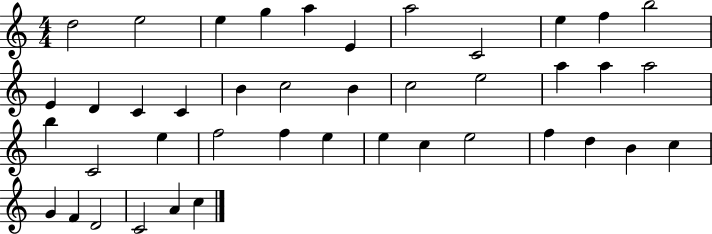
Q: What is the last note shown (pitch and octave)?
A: C5